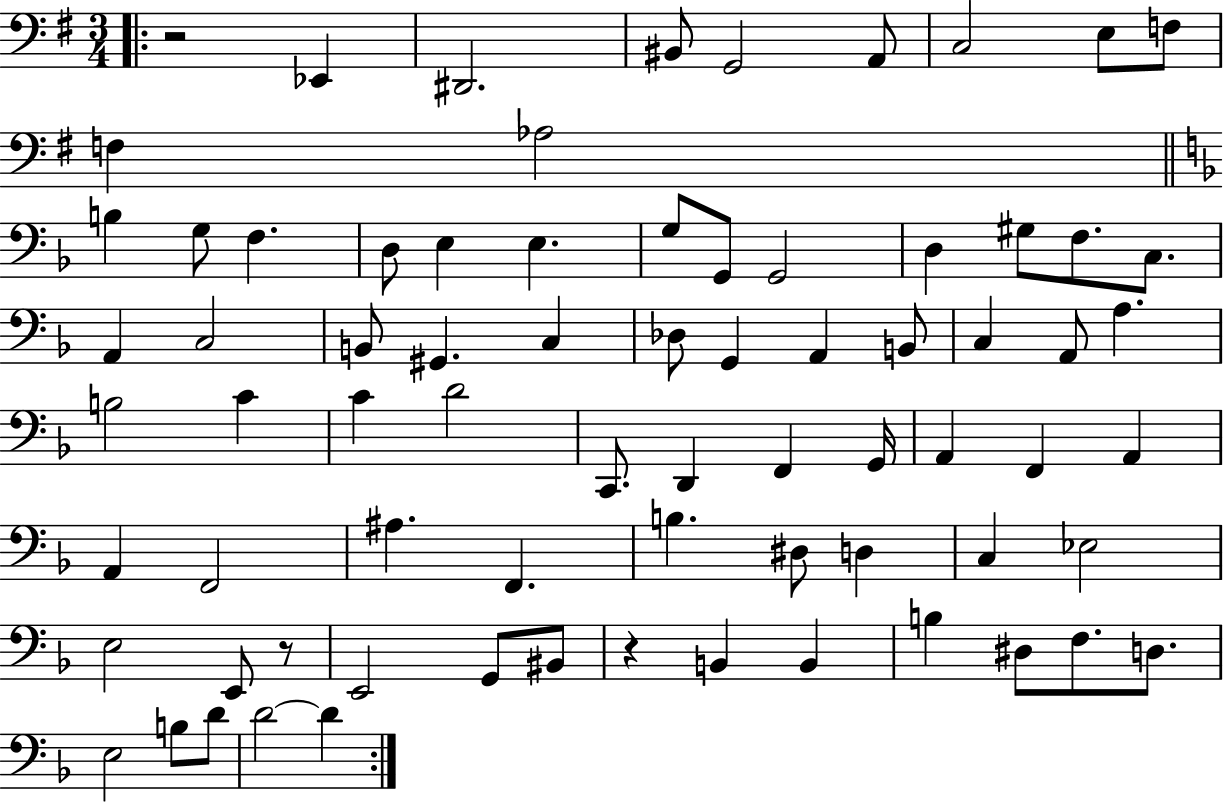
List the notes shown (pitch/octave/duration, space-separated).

R/h Eb2/q D#2/h. B#2/e G2/h A2/e C3/h E3/e F3/e F3/q Ab3/h B3/q G3/e F3/q. D3/e E3/q E3/q. G3/e G2/e G2/h D3/q G#3/e F3/e. C3/e. A2/q C3/h B2/e G#2/q. C3/q Db3/e G2/q A2/q B2/e C3/q A2/e A3/q. B3/h C4/q C4/q D4/h C2/e. D2/q F2/q G2/s A2/q F2/q A2/q A2/q F2/h A#3/q. F2/q. B3/q. D#3/e D3/q C3/q Eb3/h E3/h E2/e R/e E2/h G2/e B#2/e R/q B2/q B2/q B3/q D#3/e F3/e. D3/e. E3/h B3/e D4/e D4/h D4/q